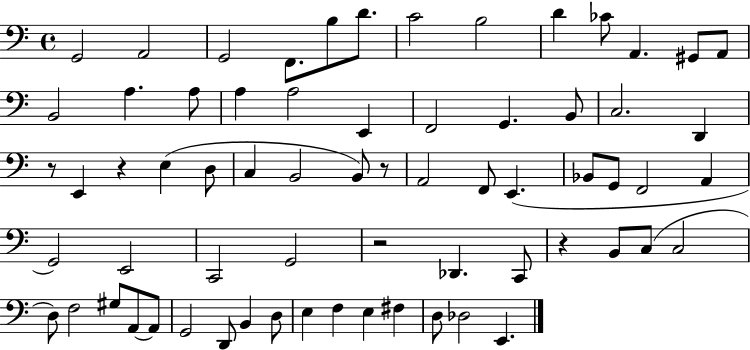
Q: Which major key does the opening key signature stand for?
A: C major